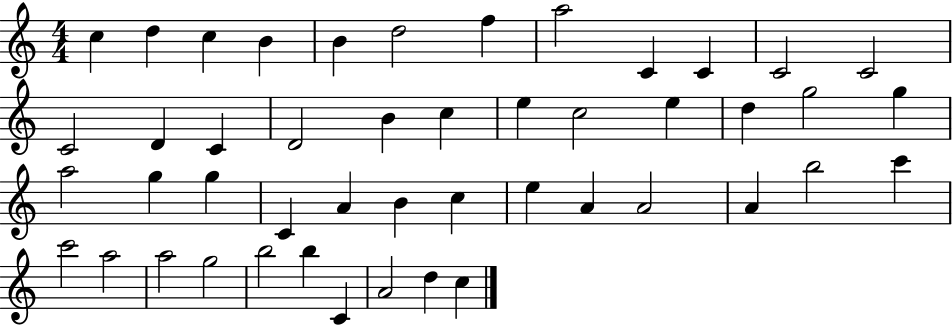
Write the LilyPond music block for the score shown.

{
  \clef treble
  \numericTimeSignature
  \time 4/4
  \key c \major
  c''4 d''4 c''4 b'4 | b'4 d''2 f''4 | a''2 c'4 c'4 | c'2 c'2 | \break c'2 d'4 c'4 | d'2 b'4 c''4 | e''4 c''2 e''4 | d''4 g''2 g''4 | \break a''2 g''4 g''4 | c'4 a'4 b'4 c''4 | e''4 a'4 a'2 | a'4 b''2 c'''4 | \break c'''2 a''2 | a''2 g''2 | b''2 b''4 c'4 | a'2 d''4 c''4 | \break \bar "|."
}